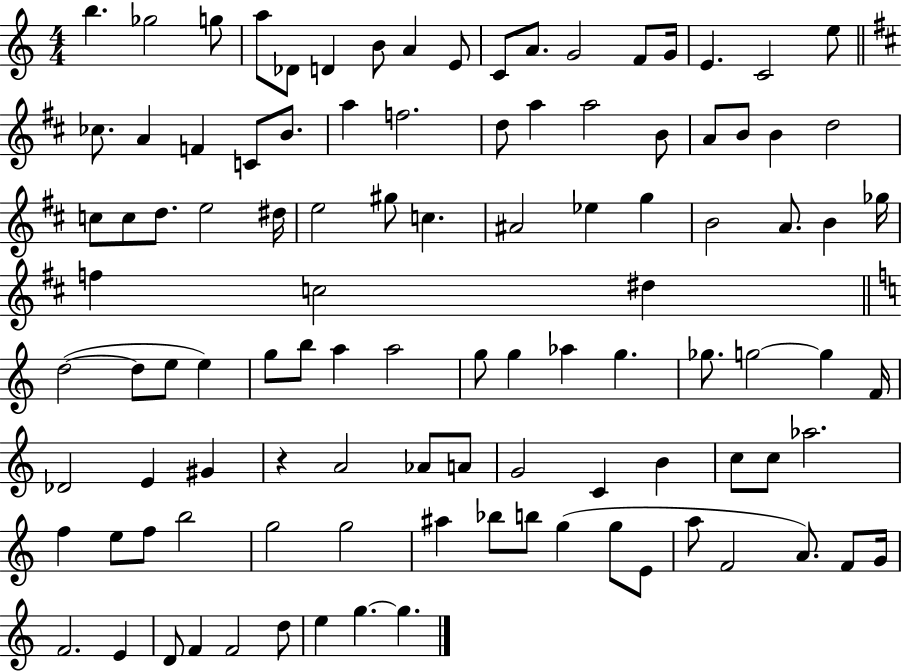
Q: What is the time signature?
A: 4/4